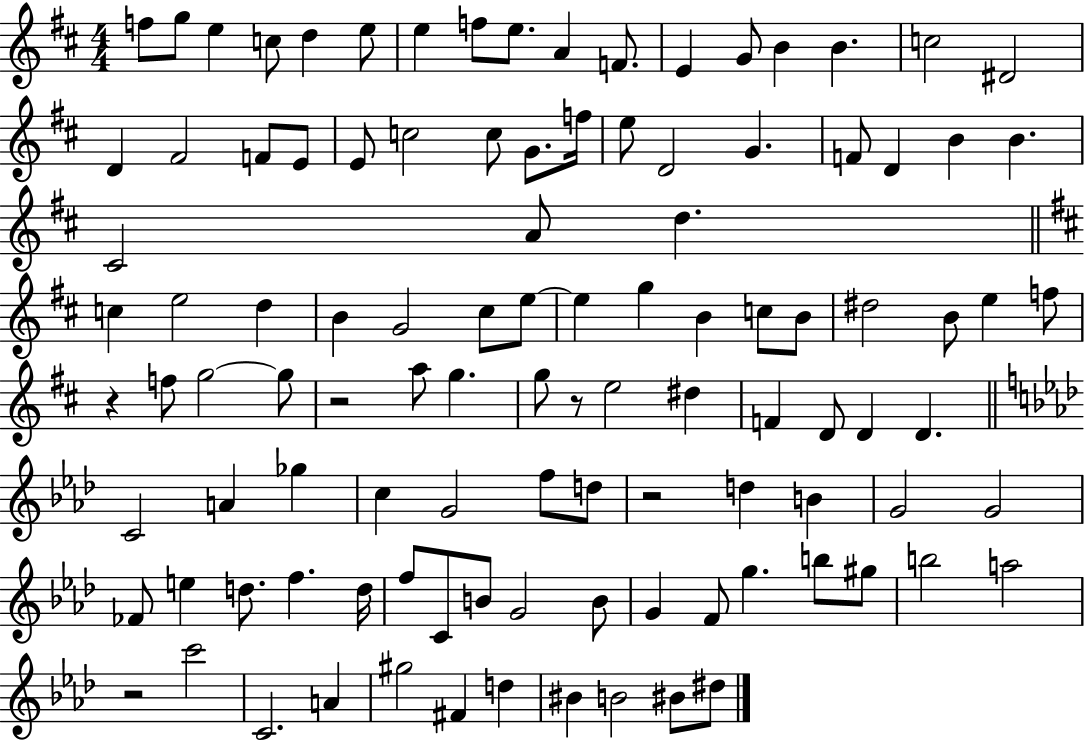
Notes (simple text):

F5/e G5/e E5/q C5/e D5/q E5/e E5/q F5/e E5/e. A4/q F4/e. E4/q G4/e B4/q B4/q. C5/h D#4/h D4/q F#4/h F4/e E4/e E4/e C5/h C5/e G4/e. F5/s E5/e D4/h G4/q. F4/e D4/q B4/q B4/q. C#4/h A4/e D5/q. C5/q E5/h D5/q B4/q G4/h C#5/e E5/e E5/q G5/q B4/q C5/e B4/e D#5/h B4/e E5/q F5/e R/q F5/e G5/h G5/e R/h A5/e G5/q. G5/e R/e E5/h D#5/q F4/q D4/e D4/q D4/q. C4/h A4/q Gb5/q C5/q G4/h F5/e D5/e R/h D5/q B4/q G4/h G4/h Fb4/e E5/q D5/e. F5/q. D5/s F5/e C4/e B4/e G4/h B4/e G4/q F4/e G5/q. B5/e G#5/e B5/h A5/h R/h C6/h C4/h. A4/q G#5/h F#4/q D5/q B#4/q B4/h B#4/e D#5/e